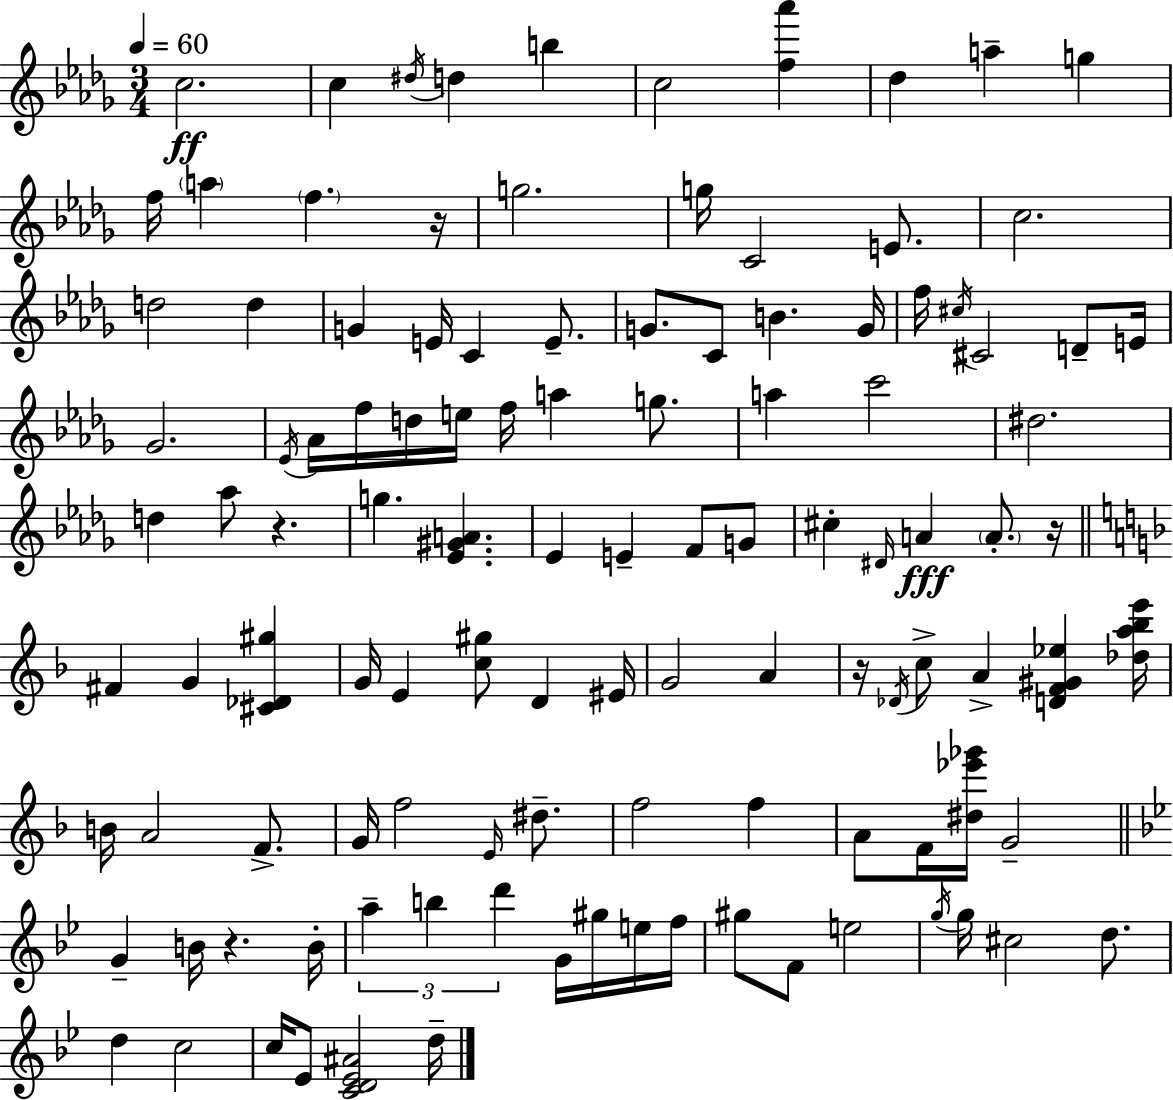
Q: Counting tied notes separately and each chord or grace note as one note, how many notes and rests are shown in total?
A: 113